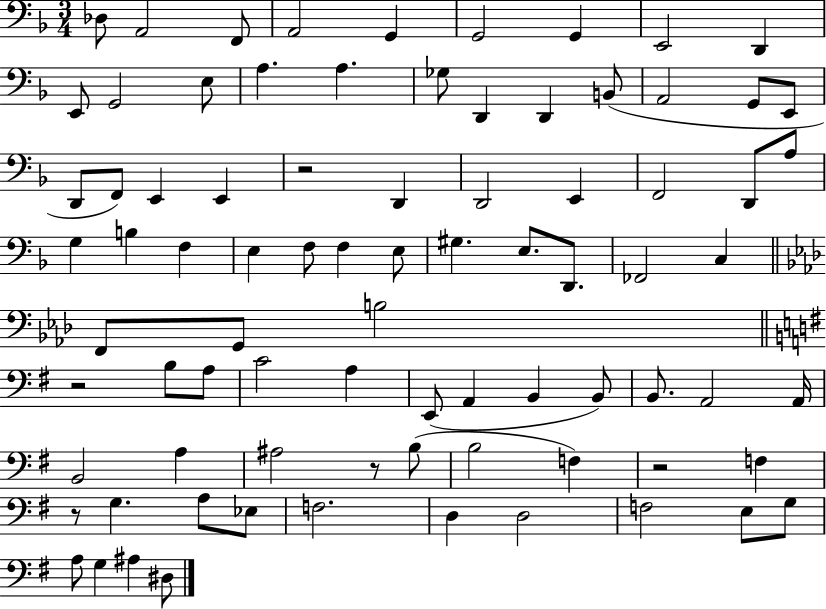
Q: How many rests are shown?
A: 5